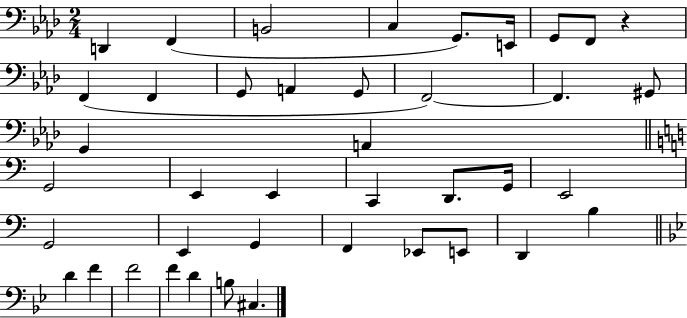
X:1
T:
M:2/4
L:1/8
K:Ab clef=bass
=D,,2 (F,,2 | =B,,4 | C,2 G,,3/2) =E,,/2 | G,, F,, z2 |
(F,,2 F,,2 | G,, =A,,2 G,, | F,,4-) | F,,3 ^G,, |
G,,2 =A,,2 ||
K:C clef=bass
G,,4 | E,,2 E,,2 | C,,2 D,,3/2 G,,/2 | E,,4 |
G,,4 | E,,2 G,,2 | F,,2 _E,, =E,, | D,,2 B,2 ||
K:Bb clef=bass
D2 F2 | F4 | F2 D2 | =B, ^C,3 |]